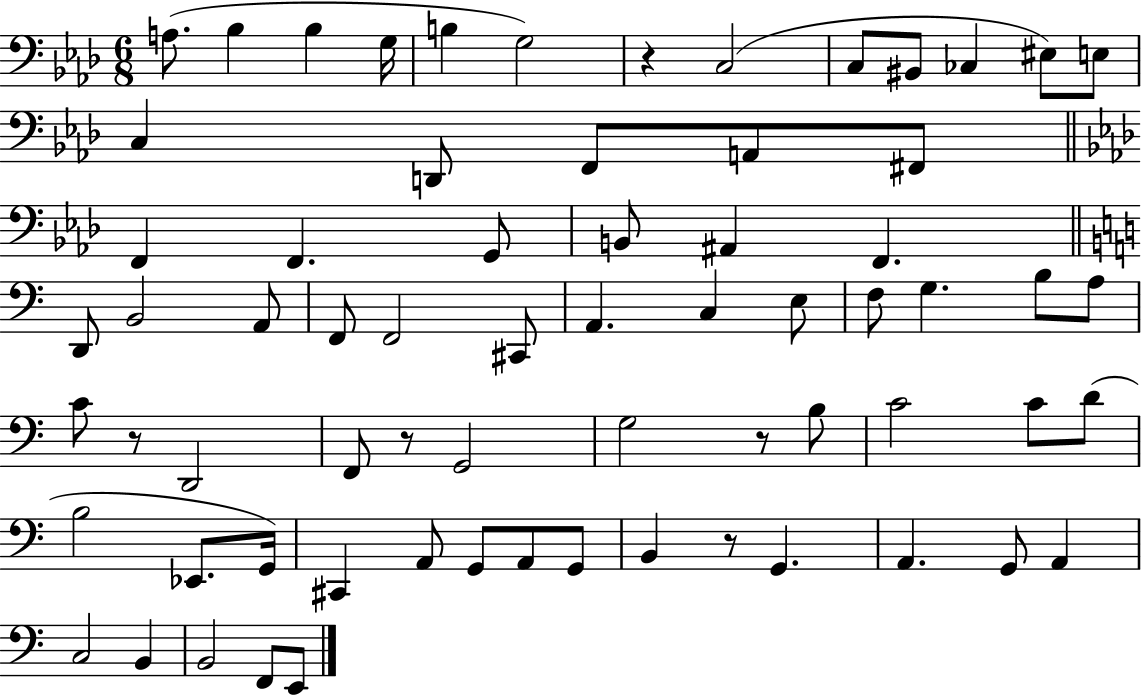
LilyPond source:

{
  \clef bass
  \numericTimeSignature
  \time 6/8
  \key aes \major
  a8.( bes4 bes4 g16 | b4 g2) | r4 c2( | c8 bis,8 ces4 eis8) e8 | \break c4 d,8 f,8 a,8 fis,8 | \bar "||" \break \key f \minor f,4 f,4. g,8 | b,8 ais,4 f,4. | \bar "||" \break \key a \minor d,8 b,2 a,8 | f,8 f,2 cis,8 | a,4. c4 e8 | f8 g4. b8 a8 | \break c'8 r8 d,2 | f,8 r8 g,2 | g2 r8 b8 | c'2 c'8 d'8( | \break b2 ees,8. g,16) | cis,4 a,8 g,8 a,8 g,8 | b,4 r8 g,4. | a,4. g,8 a,4 | \break c2 b,4 | b,2 f,8 e,8 | \bar "|."
}